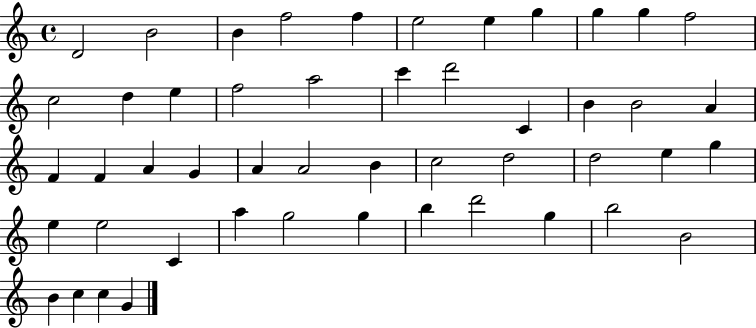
D4/h B4/h B4/q F5/h F5/q E5/h E5/q G5/q G5/q G5/q F5/h C5/h D5/q E5/q F5/h A5/h C6/q D6/h C4/q B4/q B4/h A4/q F4/q F4/q A4/q G4/q A4/q A4/h B4/q C5/h D5/h D5/h E5/q G5/q E5/q E5/h C4/q A5/q G5/h G5/q B5/q D6/h G5/q B5/h B4/h B4/q C5/q C5/q G4/q